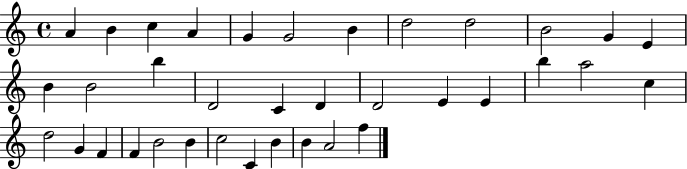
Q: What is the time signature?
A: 4/4